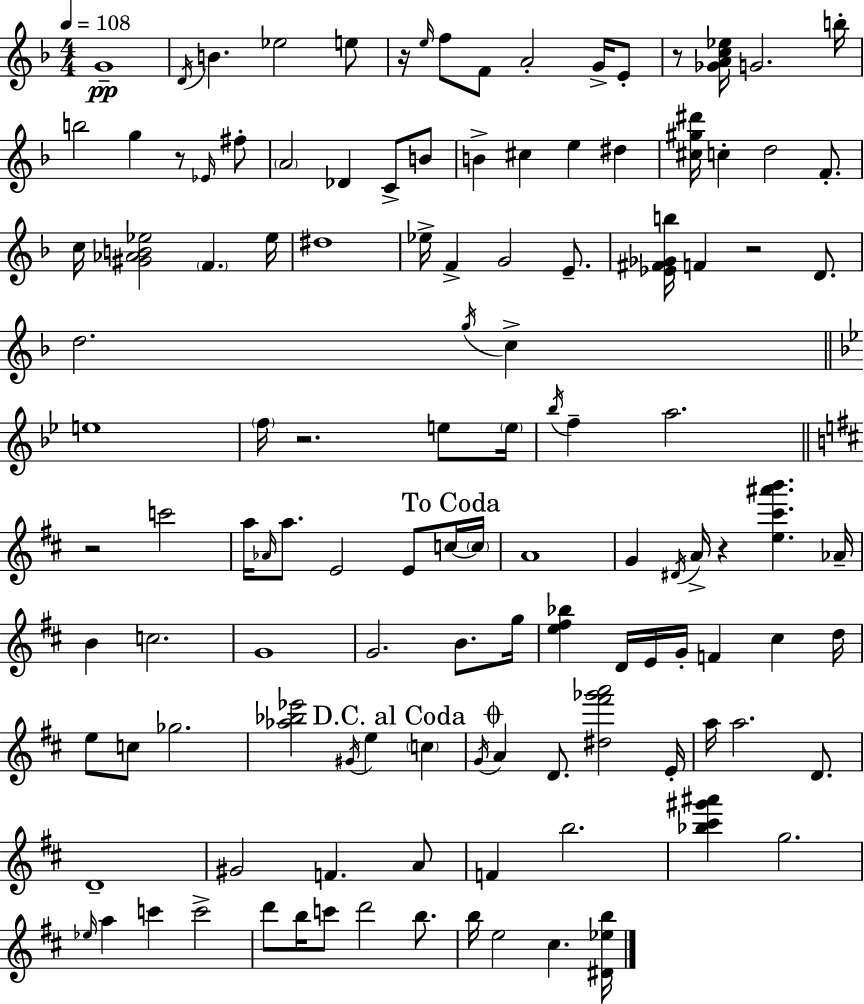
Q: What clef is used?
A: treble